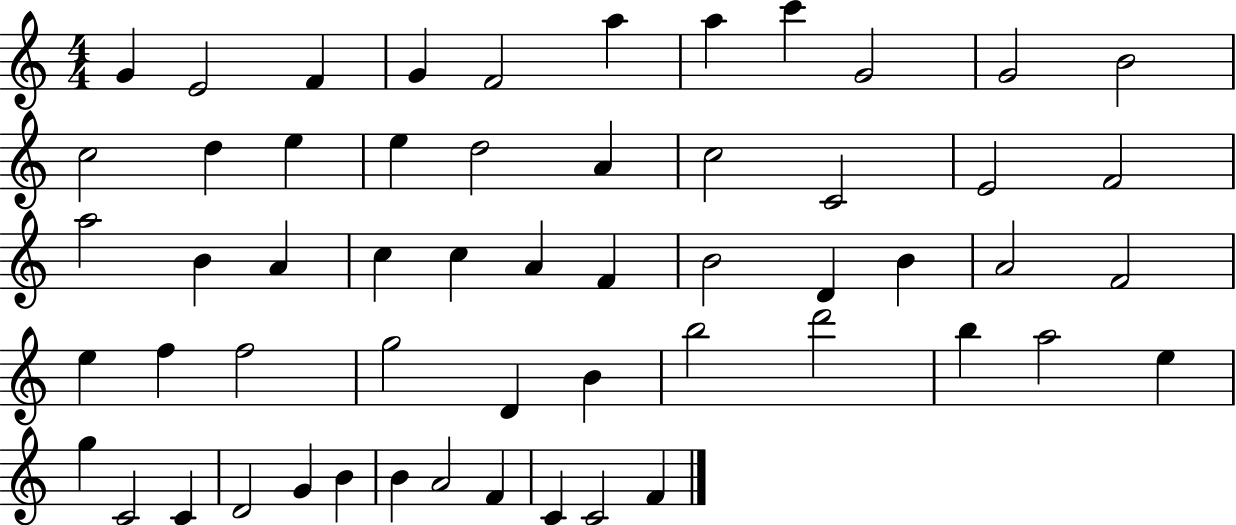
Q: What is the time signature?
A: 4/4